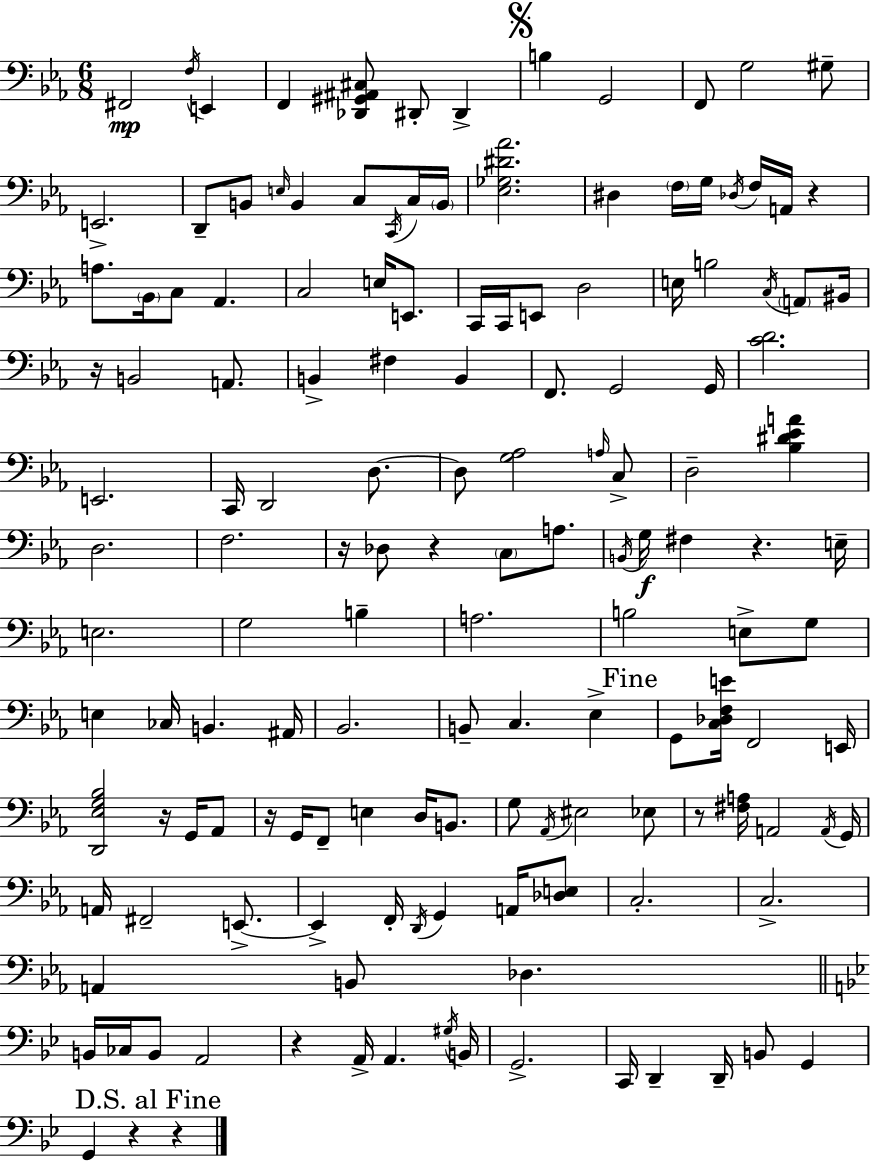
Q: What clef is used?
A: bass